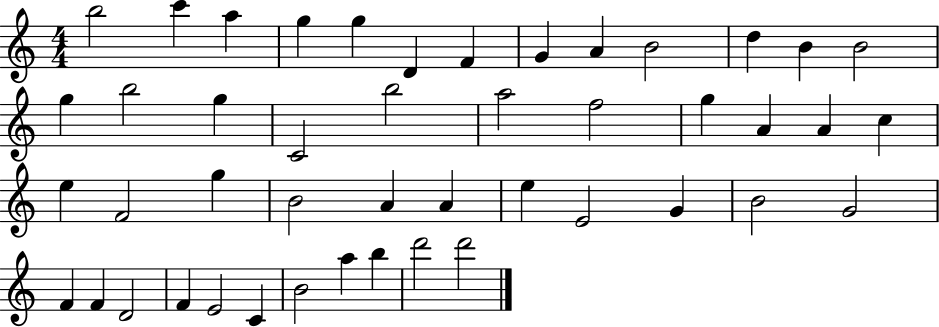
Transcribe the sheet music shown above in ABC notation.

X:1
T:
M:4/4
L:1/8
K:C
b4 c'2 a2 | g2 g2 D2 F2 | G2 A2 B4 | d2 B2 B4 |
g2 b4 g2 | C4 b4 | a4 f4 | g2 A2 A2 c2 |
e2 F4 g2 | B4 A2 A2 | e2 E4 G2 | B4 G4 |
F2 F2 D4 | F2 E4 C2 | B4 a2 b2 | d'4 d'4 |]